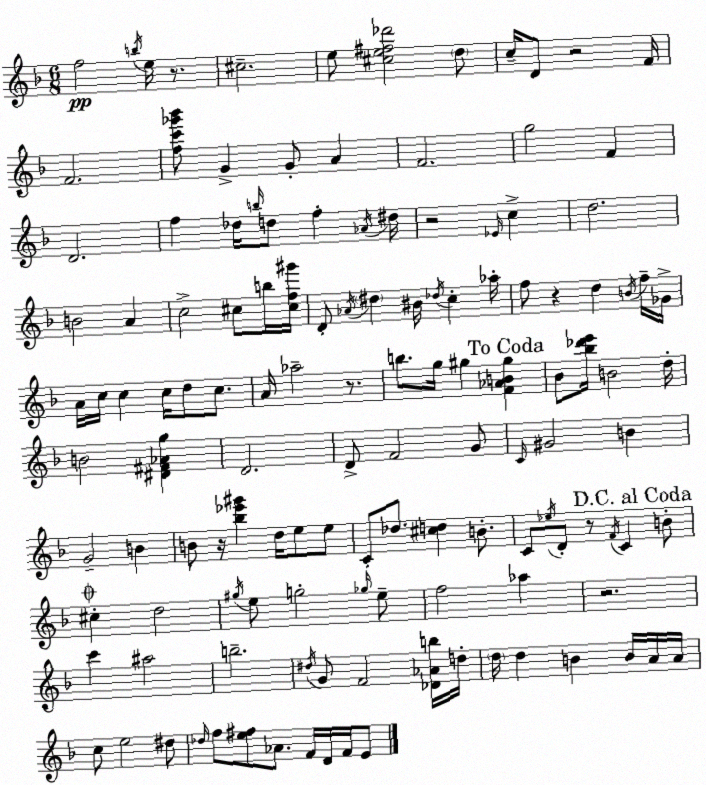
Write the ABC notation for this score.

X:1
T:
M:6/8
L:1/8
K:F
!pp!f4 {/=b/2} e/2 z3/2 | !tenuto!^c6 | e [^ce^f_d']4 =d | !tenuto!c/2 D z4 F/2 |
F6 | [fc'_g'b'] !accent!=G2 .=G A2 | F6 | g4 F2 |
D6 | f2 _d/2 {=b/2} =d .f2 {/_A/2} ^d/2 | z4 {_E/2} !accent!c2 | d6 |
=B4 A2 | !accent!c4 ^c =b/2 [^cf^g']/2 | .D {/_A/2} ^d2 ^B/2 {/_d/2} .c2 ._a/2 | f z2 d2 {/=B/2} !tenuto!f/2 !accent!_G/2 |
A/2 c/2 c2 c/2 d c3/2 | A/2 !tenuto!_a4 z3/2 | =b3/2 g/2 ^g2 [F_A=B^g]2 "^To Coda"| B [b_d'e']/2 =B4 .=d/2 |
=B4 [^D^F_Ag]2 | D6 | !accent!D F4 G | {C/2} ^G4 =B2 |
!tenuto!G4 =B2 | =B z/2 [_b_e'^g']2 d/2 =e =e | .C _d3/2 [^c=d]2 .=B3/2 | C {/_e/2} .D z {/F/2} C2 .=B "^D.C. al Coda"|
!coda!.^c2 d4 | {/^g/2} e .=g4 {_g/2} !tenuto!e | f4 _a2 | z6 |
c'2 ^a4 | !tenuto!=b6 | {/^d/2} G F4 [_D_A=b]/2 .=d/2 | d/2 d2 =B2 =B/2 A/2 A/2 |
c e4 ^d | {_d/2} f [e^f] _A3/2 =F/2 =D/2 =F/2 E |]